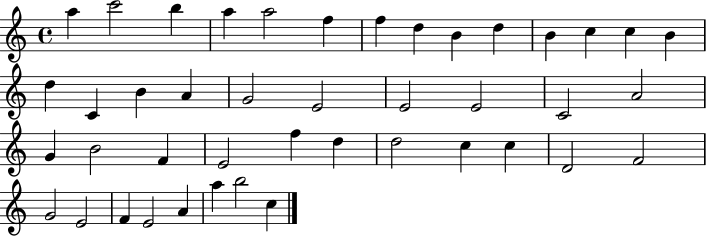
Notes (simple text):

A5/q C6/h B5/q A5/q A5/h F5/q F5/q D5/q B4/q D5/q B4/q C5/q C5/q B4/q D5/q C4/q B4/q A4/q G4/h E4/h E4/h E4/h C4/h A4/h G4/q B4/h F4/q E4/h F5/q D5/q D5/h C5/q C5/q D4/h F4/h G4/h E4/h F4/q E4/h A4/q A5/q B5/h C5/q